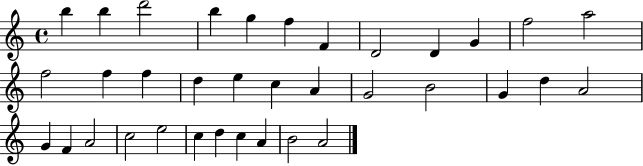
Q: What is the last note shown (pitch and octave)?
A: A4